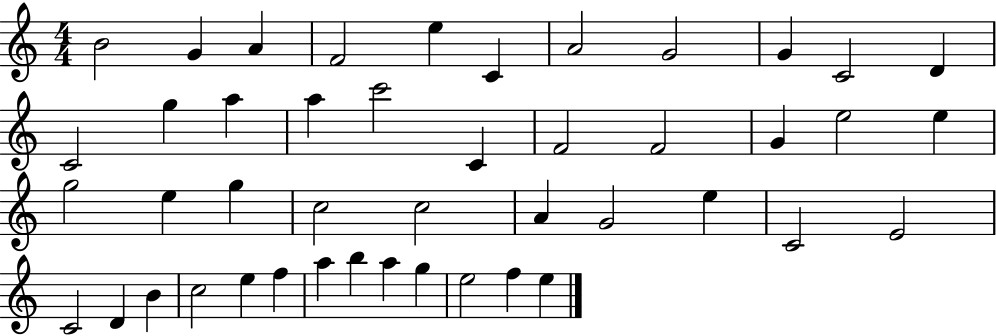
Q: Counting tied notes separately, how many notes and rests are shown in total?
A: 45